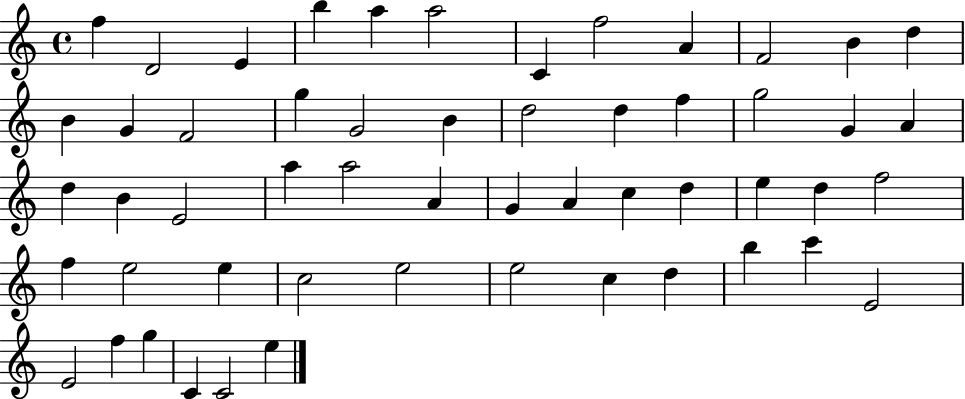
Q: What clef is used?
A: treble